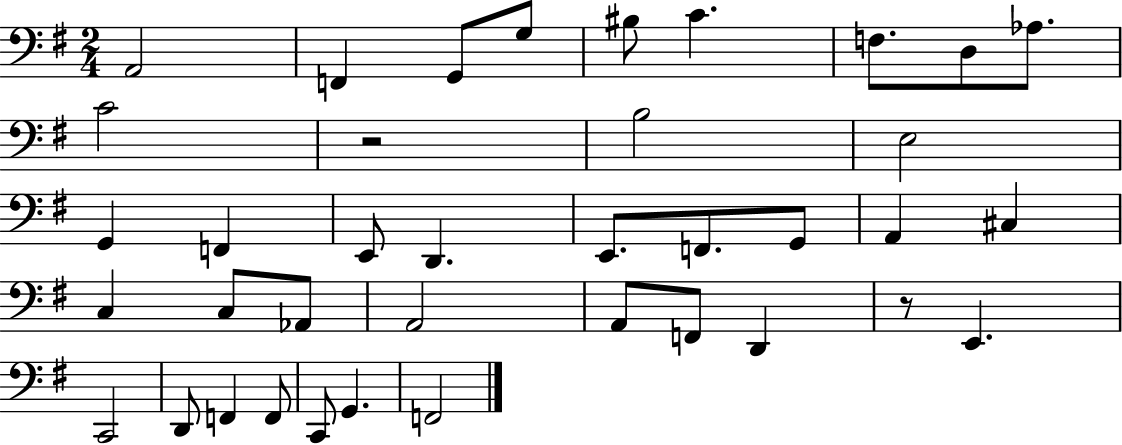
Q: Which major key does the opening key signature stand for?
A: G major